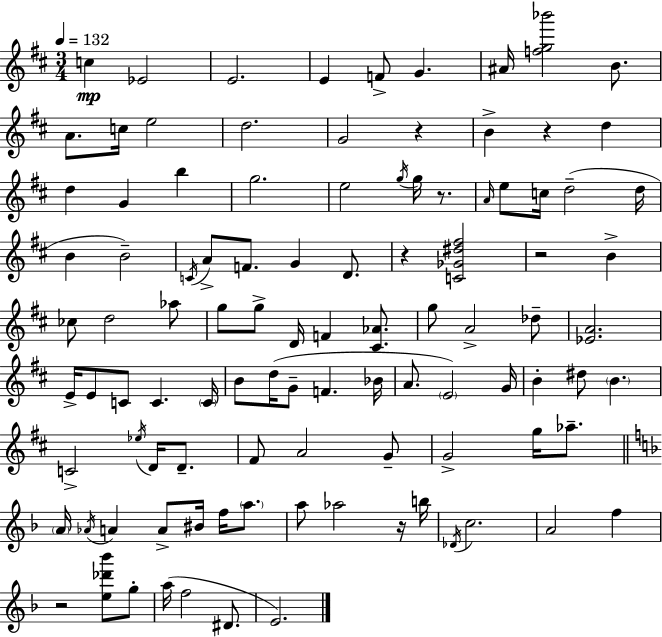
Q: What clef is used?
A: treble